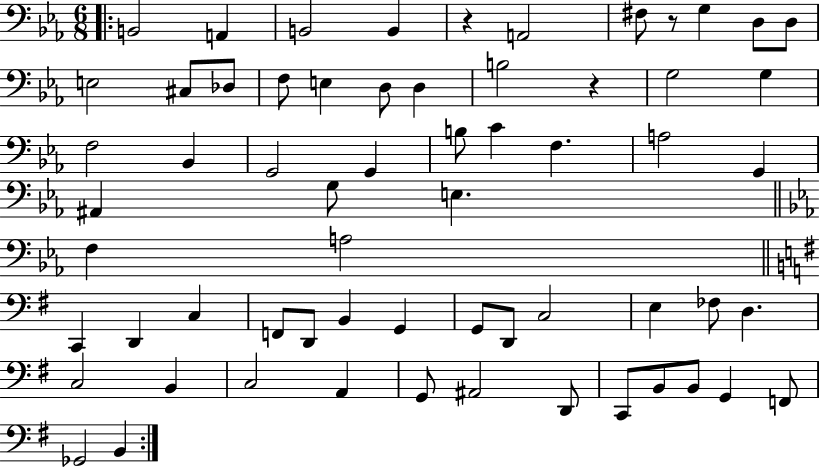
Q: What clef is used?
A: bass